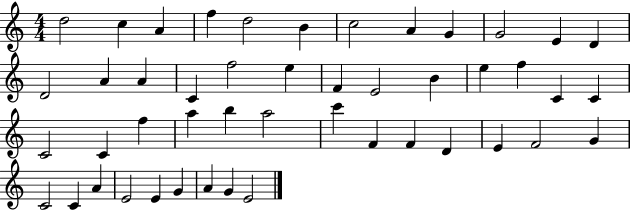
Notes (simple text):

D5/h C5/q A4/q F5/q D5/h B4/q C5/h A4/q G4/q G4/h E4/q D4/q D4/h A4/q A4/q C4/q F5/h E5/q F4/q E4/h B4/q E5/q F5/q C4/q C4/q C4/h C4/q F5/q A5/q B5/q A5/h C6/q F4/q F4/q D4/q E4/q F4/h G4/q C4/h C4/q A4/q E4/h E4/q G4/q A4/q G4/q E4/h